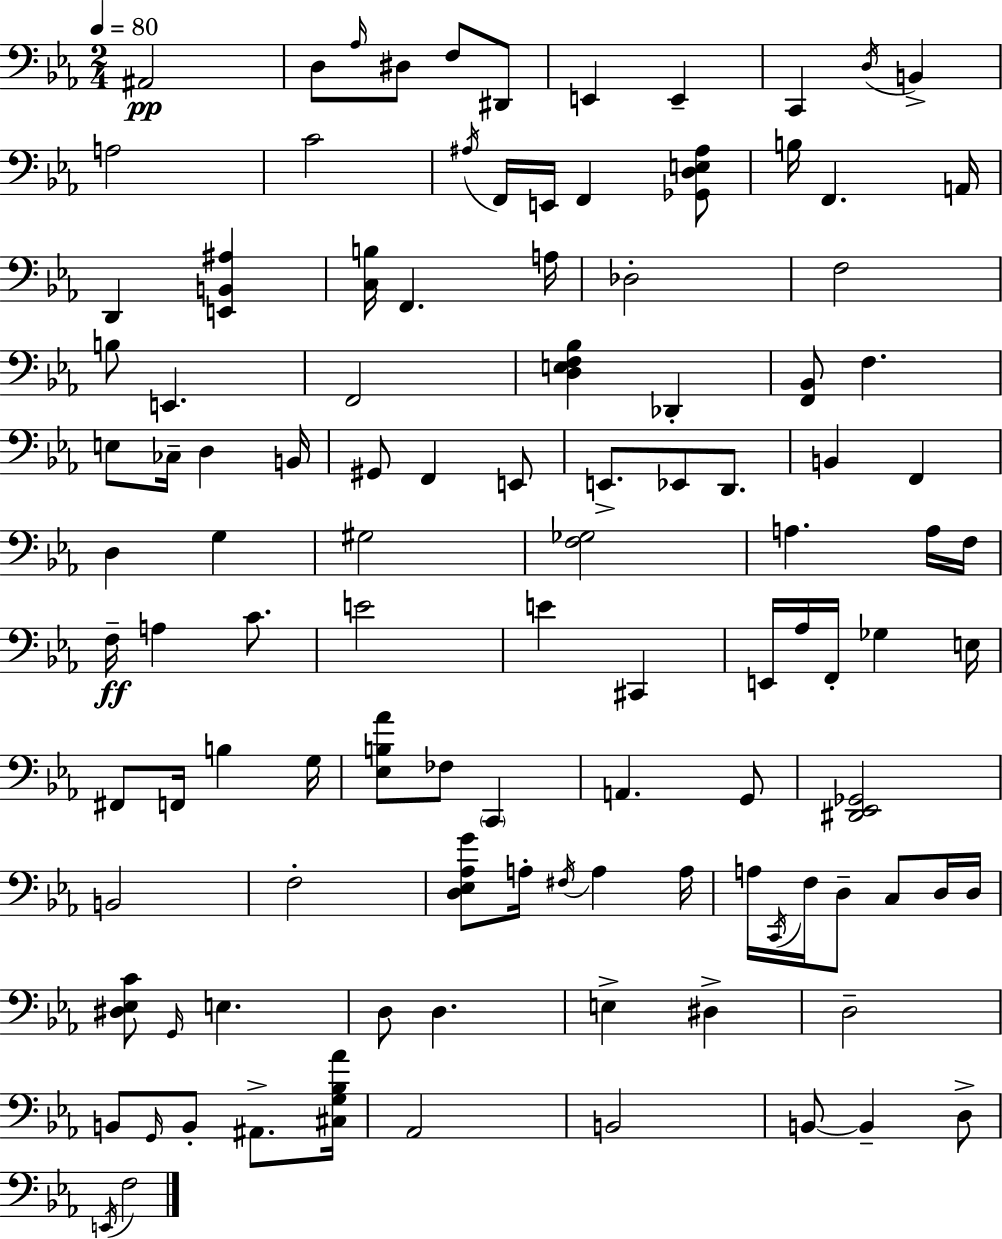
A#2/h D3/e {Ab3/s} D#3/e F3/e D#2/e E2/q E2/q C2/q {D3/s} B2/q A3/h C4/h {A#3/s} F2/s E2/s F2/q [Gb2,D3,E3,A#3]/e B3/s F2/q. A2/s D2/q [E2,B2,A#3]/q [C3,B3]/s F2/q. A3/s Db3/h F3/h B3/e E2/q. F2/h [D3,E3,F3,Bb3]/q Db2/q [F2,Bb2]/e F3/q. E3/e Cb3/s D3/q B2/s G#2/e F2/q E2/e E2/e. Eb2/e D2/e. B2/q F2/q D3/q G3/q G#3/h [F3,Gb3]/h A3/q. A3/s F3/s F3/s A3/q C4/e. E4/h E4/q C#2/q E2/s Ab3/s F2/s Gb3/q E3/s F#2/e F2/s B3/q G3/s [Eb3,B3,Ab4]/e Fb3/e C2/q A2/q. G2/e [D#2,Eb2,Gb2]/h B2/h F3/h [D3,Eb3,Ab3,G4]/e A3/s {F#3/s} A3/q A3/s A3/s {C2/s} F3/s D3/e C3/e D3/s D3/s [D#3,Eb3,C4]/e {G2/s} E3/q. D3/e D3/q. E3/q D#3/q D3/h B2/e {G2/s} B2/e A#2/e. [C#3,G3,Bb3,Ab4]/s Ab2/h B2/h B2/e B2/q D3/e {E2/s} F3/h